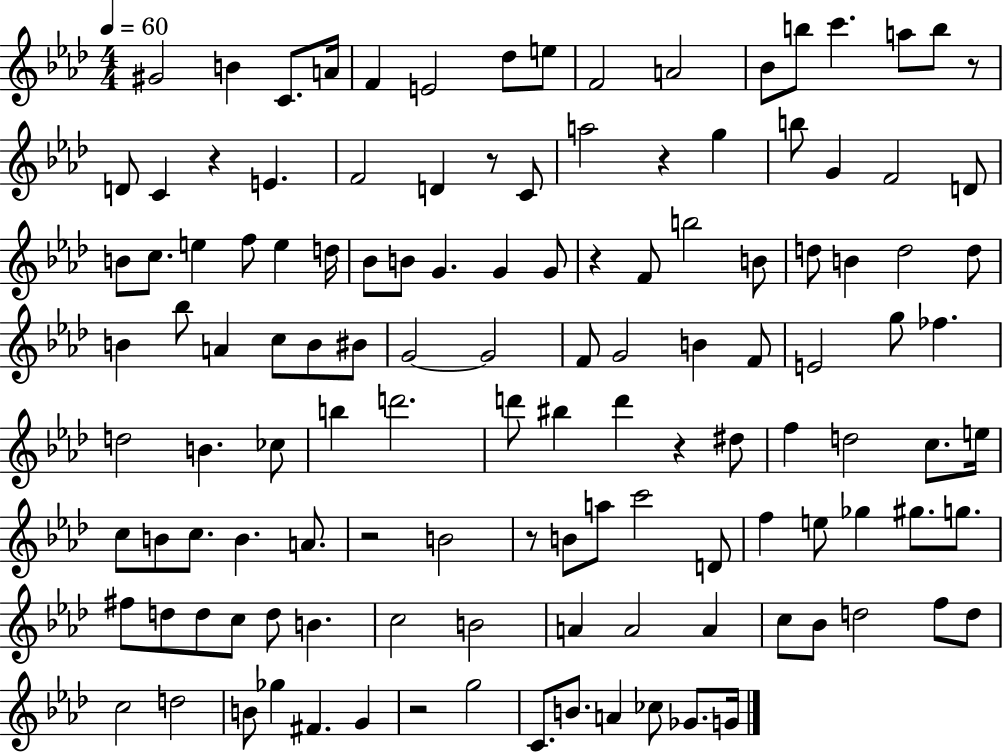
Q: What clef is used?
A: treble